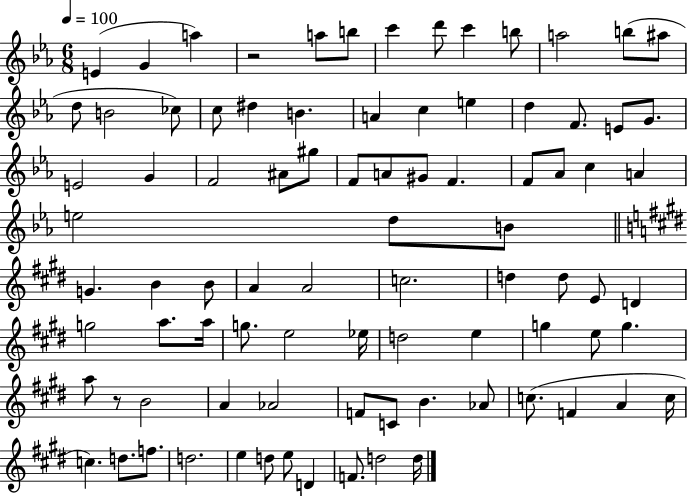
E4/q G4/q A5/q R/h A5/e B5/e C6/q D6/e C6/q B5/e A5/h B5/e A#5/e D5/e B4/h Cb5/e C5/e D#5/q B4/q. A4/q C5/q E5/q D5/q F4/e. E4/e G4/e. E4/h G4/q F4/h A#4/e G#5/e F4/e A4/e G#4/e F4/q. F4/e Ab4/e C5/q A4/q E5/h D5/e B4/e G4/q. B4/q B4/e A4/q A4/h C5/h. D5/q D5/e E4/e D4/q G5/h A5/e. A5/s G5/e. E5/h Eb5/s D5/h E5/q G5/q E5/e G5/q. A5/e R/e B4/h A4/q Ab4/h F4/e C4/e B4/q. Ab4/e C5/e. F4/q A4/q C5/s C5/q. D5/e. F5/e. D5/h. E5/q D5/e E5/e D4/q F4/e. D5/h D5/s